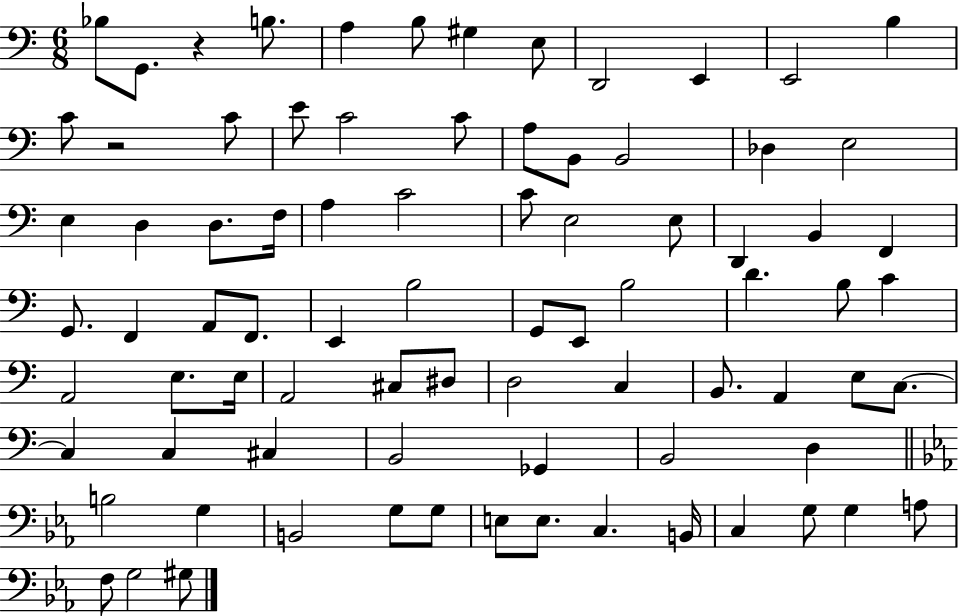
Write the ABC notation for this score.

X:1
T:
M:6/8
L:1/8
K:C clef=bass
_B, G,,3/2 z2 =B,3/2 | A,2 B, ^G,2 E, | D,,4 E,,2 | E,,4 B,2 |
C z4 C | E C4 C | A, B,, B,,4 | _D,2 E,4 |
E,2 D,2 D,3/2 F,/2 | A,2 C4 | C E,4 E, | D,,2 B,,2 F,,2 |
G,,3/2 F,,2 A,, F,,3/2 | E,,2 B,4 | G,, E,, B,4 | D3 B, C2 |
A,,4 E,3/2 E,/2 | A,,4 ^C, ^D, | D,4 C,2 | B,,3/2 A,,2 E, C,3/2- |
C,2 C,2 ^C,2 | B,,4 _G,,2 | B,,4 D,2 ||
K:Eb clef=bass
=B,4 G,2 | =B,,4 G, G, | =E, =E,3/2 C,3 =B,,/2 | C,2 G, G,2 =A, |
F, G,4 ^G, |]